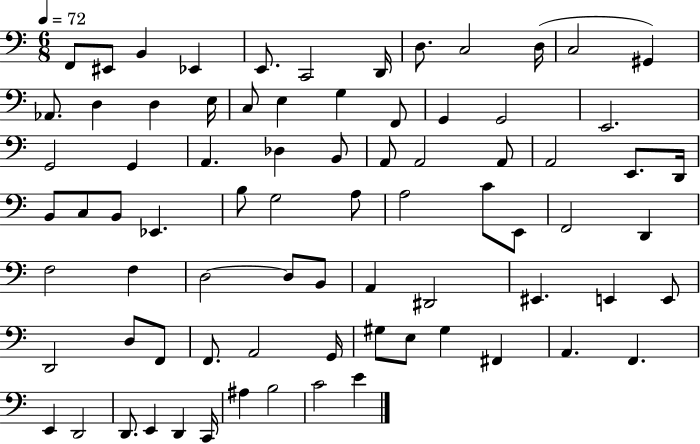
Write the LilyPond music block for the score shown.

{
  \clef bass
  \numericTimeSignature
  \time 6/8
  \key c \major
  \tempo 4 = 72
  f,8 eis,8 b,4 ees,4 | e,8. c,2 d,16 | d8. c2 d16( | c2 gis,4) | \break aes,8. d4 d4 e16 | c8 e4 g4 f,8 | g,4 g,2 | e,2. | \break g,2 g,4 | a,4. des4 b,8 | a,8 a,2 a,8 | a,2 e,8. d,16 | \break b,8 c8 b,8 ees,4. | b8 g2 a8 | a2 c'8 e,8 | f,2 d,4 | \break f2 f4 | d2~ d8 b,8 | a,4 dis,2 | eis,4. e,4 e,8 | \break d,2 d8 f,8 | f,8. a,2 g,16 | gis8 e8 gis4 fis,4 | a,4. f,4. | \break e,4 d,2 | d,8. e,4 d,4 c,16 | ais4 b2 | c'2 e'4 | \break \bar "|."
}